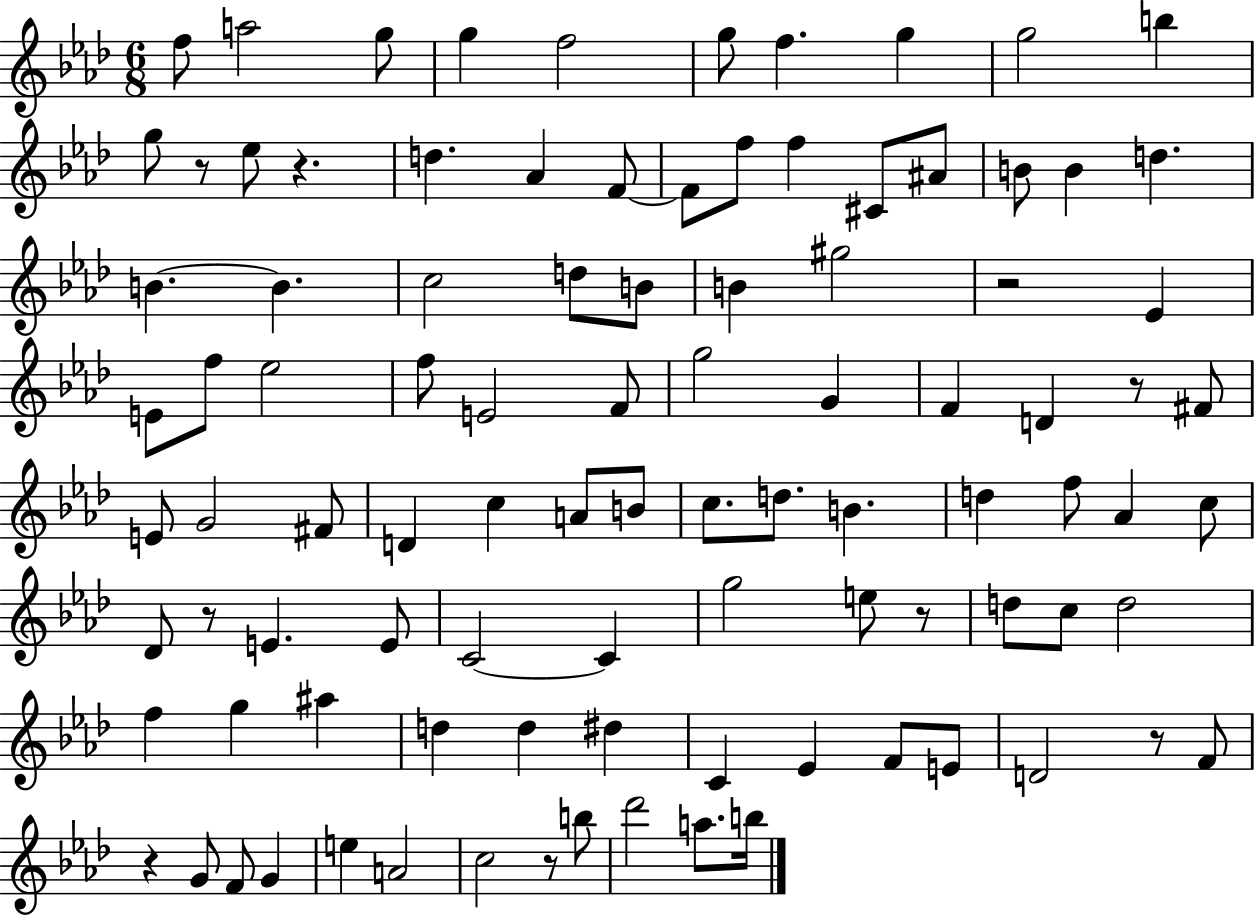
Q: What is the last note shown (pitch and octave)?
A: B5